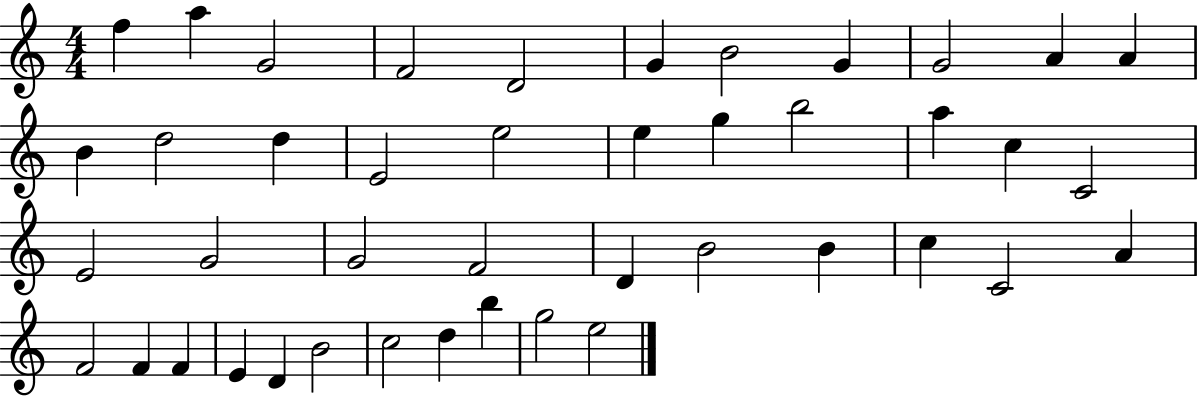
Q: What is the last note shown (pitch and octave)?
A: E5